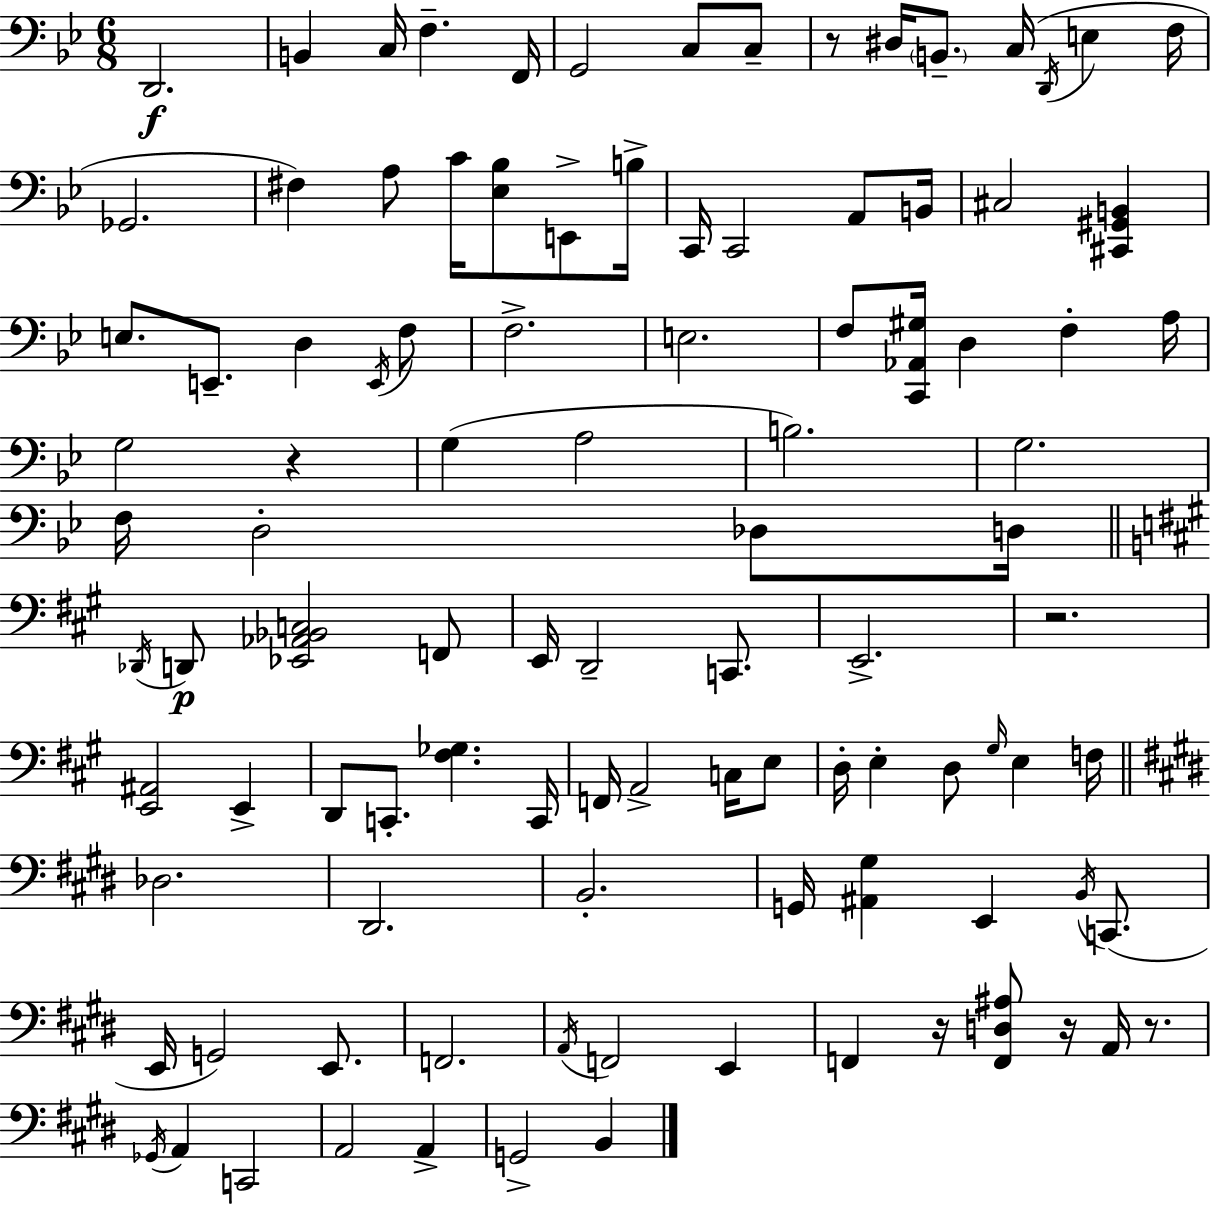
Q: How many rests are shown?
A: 6